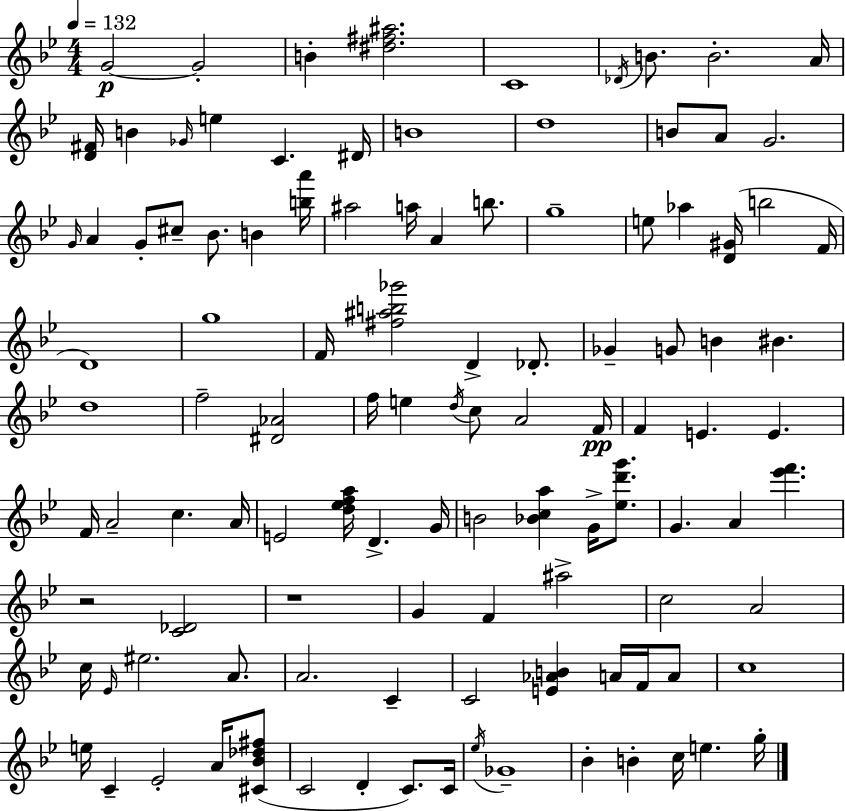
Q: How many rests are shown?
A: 2